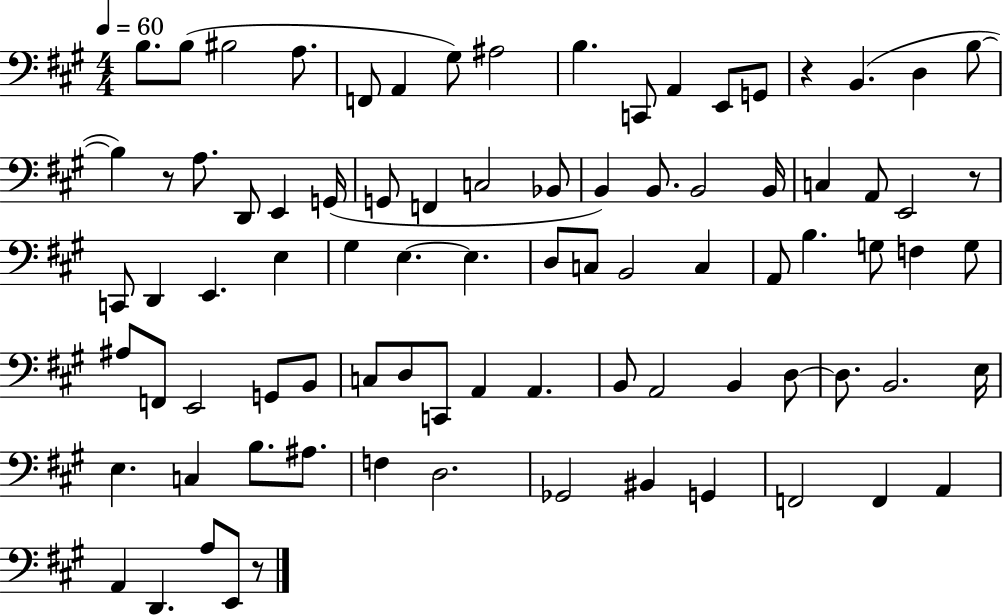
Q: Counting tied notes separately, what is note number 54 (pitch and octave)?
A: C3